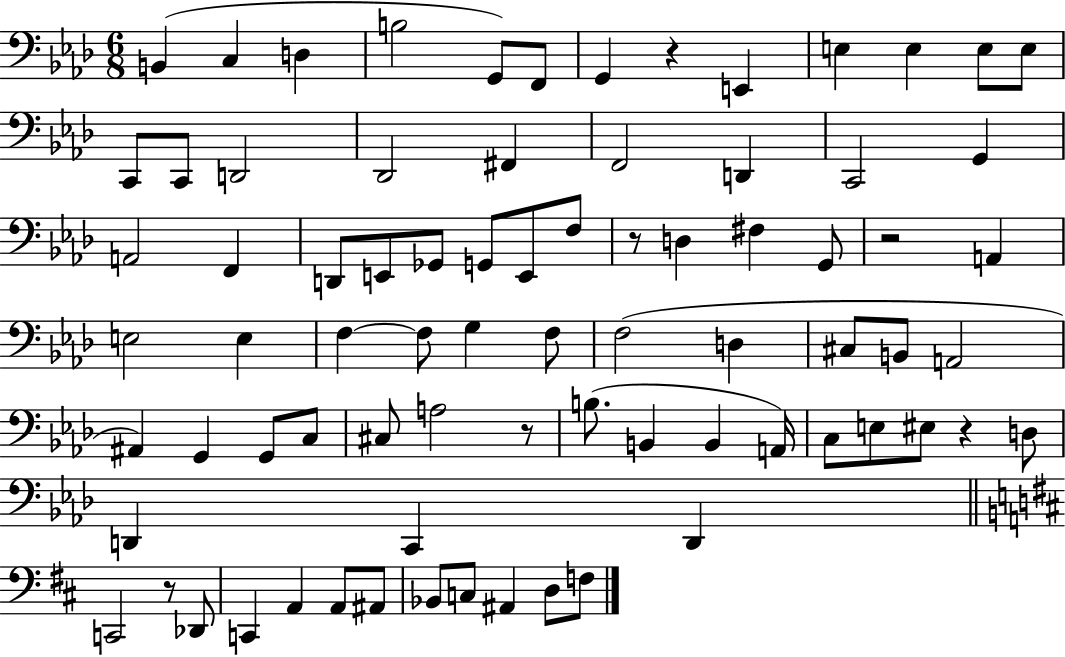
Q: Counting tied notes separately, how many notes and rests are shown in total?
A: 78